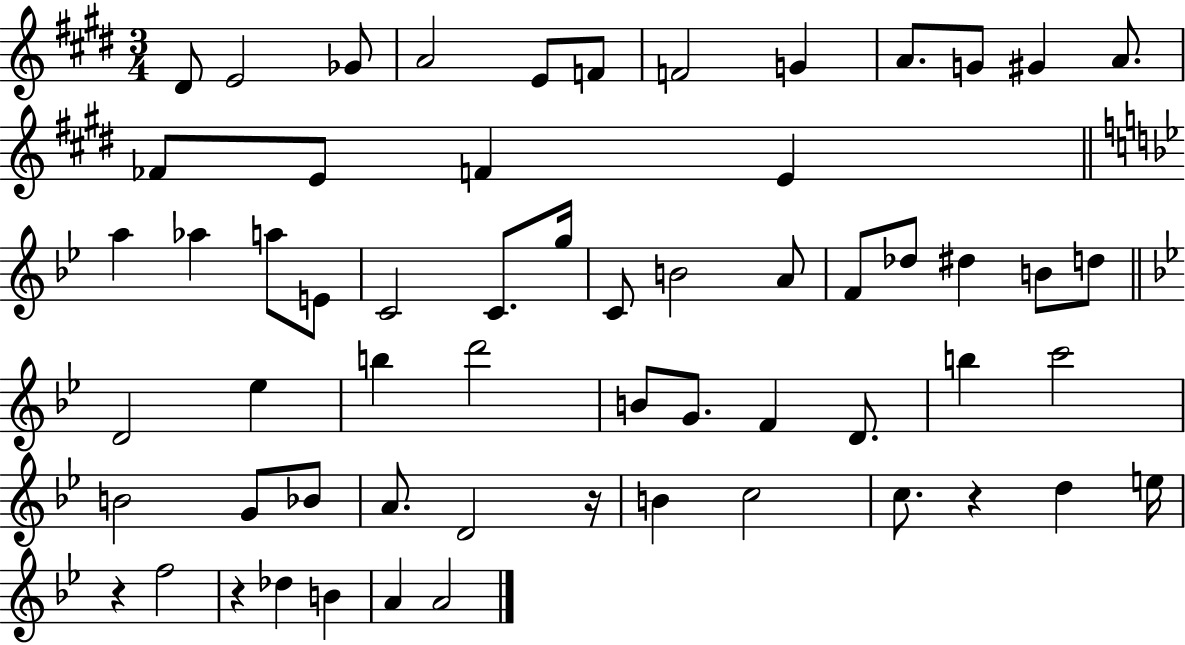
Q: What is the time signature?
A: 3/4